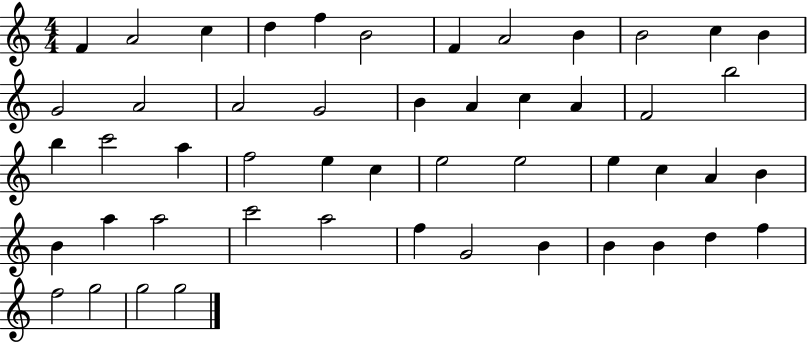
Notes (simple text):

F4/q A4/h C5/q D5/q F5/q B4/h F4/q A4/h B4/q B4/h C5/q B4/q G4/h A4/h A4/h G4/h B4/q A4/q C5/q A4/q F4/h B5/h B5/q C6/h A5/q F5/h E5/q C5/q E5/h E5/h E5/q C5/q A4/q B4/q B4/q A5/q A5/h C6/h A5/h F5/q G4/h B4/q B4/q B4/q D5/q F5/q F5/h G5/h G5/h G5/h